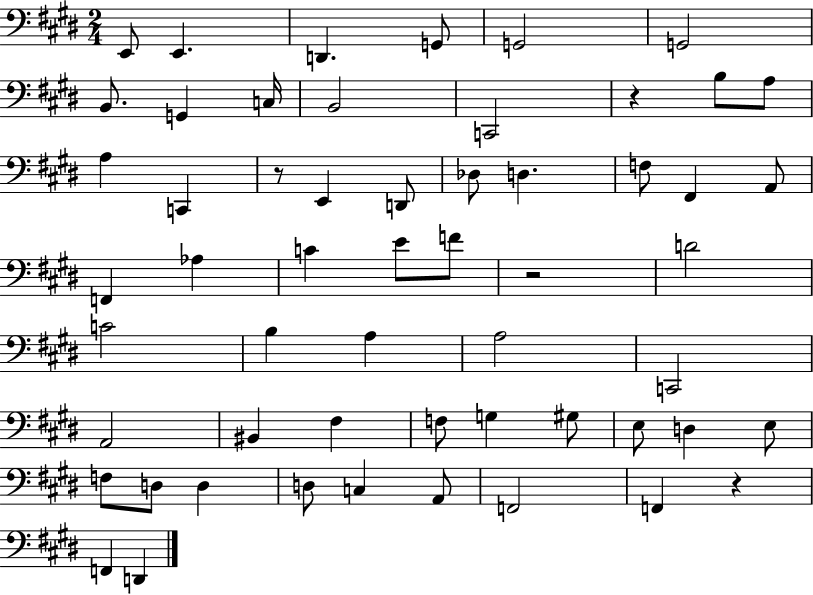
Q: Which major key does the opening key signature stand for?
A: E major